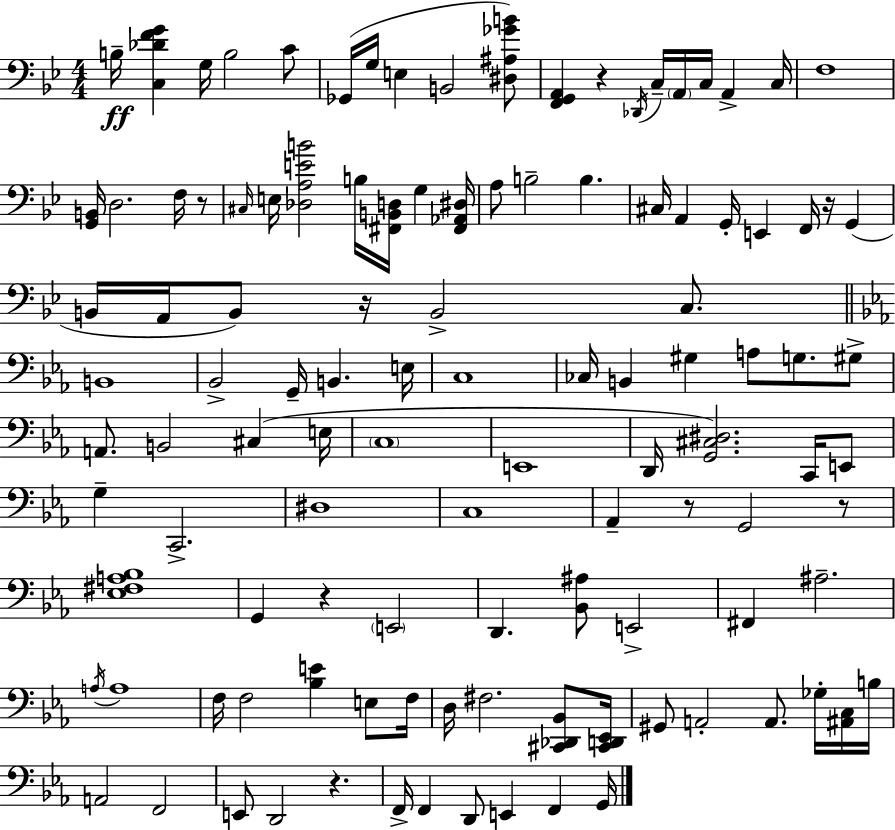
B3/s [C3,Db4,F4,G4]/q G3/s B3/h C4/e Gb2/s G3/s E3/q B2/h [D#3,A#3,Gb4,B4]/e [F2,G2,A2]/q R/q {Db2/s} C3/s A2/s C3/s A2/q C3/s F3/w [G2,B2]/s D3/h. F3/s R/e {C#3/s} E3/s [Db3,A3,E4,B4]/h B3/s [F#2,B2,D3]/s G3/q [F#2,Ab2,D#3]/s A3/e B3/h B3/q. C#3/s A2/q G2/s E2/q F2/s R/s G2/q B2/s A2/s B2/e R/s B2/h C3/e. B2/w Bb2/h G2/s B2/q. E3/s C3/w Cb3/s B2/q G#3/q A3/e G3/e. G#3/e A2/e. B2/h C#3/q E3/s C3/w E2/w D2/s [G2,C#3,D#3]/h. C2/s E2/e G3/q C2/h. D#3/w C3/w Ab2/q R/e G2/h R/e [Eb3,F#3,A3,Bb3]/w G2/q R/q E2/h D2/q. [Bb2,A#3]/e E2/h F#2/q A#3/h. {A3/s} A3/w F3/s F3/h [Bb3,E4]/q E3/e F3/s D3/s F#3/h. [C#2,Db2,Bb2]/e [C#2,D2,Eb2]/s G#2/e A2/h A2/e. Gb3/s [A#2,C3]/s B3/s A2/h F2/h E2/e D2/h R/q. F2/s F2/q D2/e E2/q F2/q G2/s